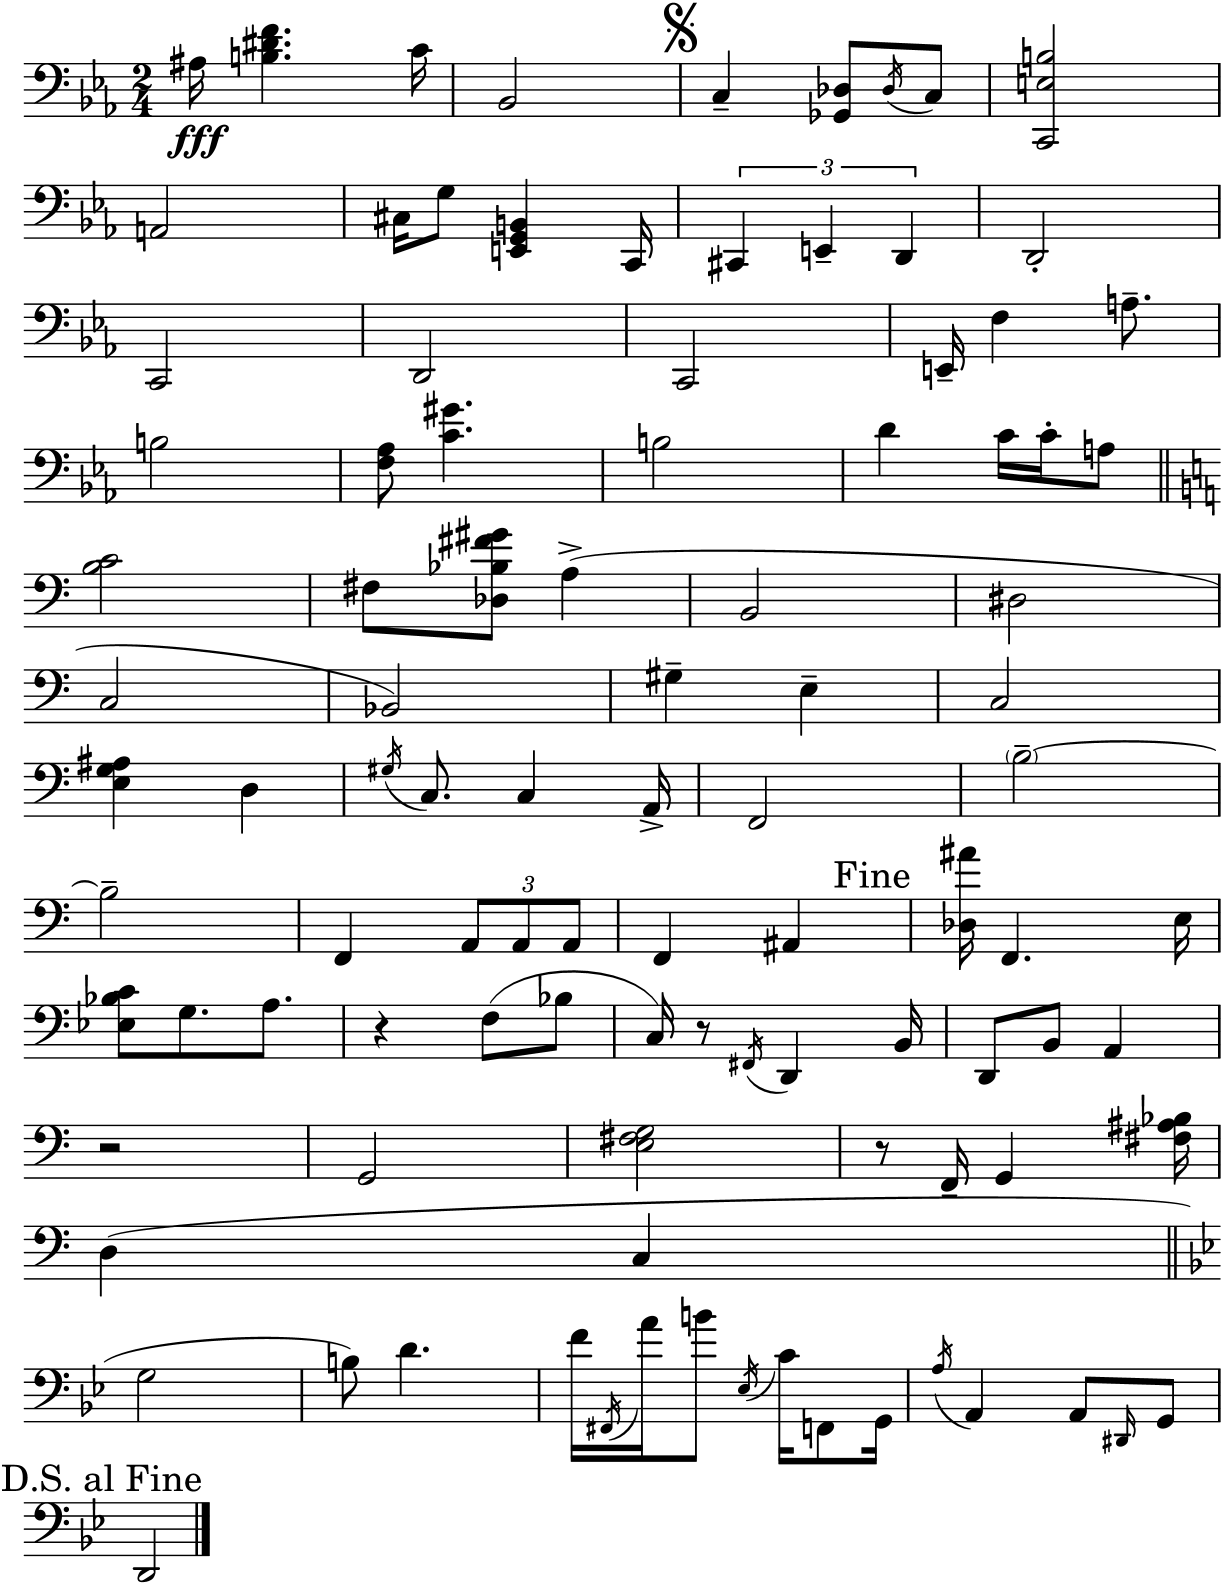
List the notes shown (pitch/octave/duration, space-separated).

A#3/s [B3,D#4,F4]/q. C4/s Bb2/h C3/q [Gb2,Db3]/e {Db3/s} C3/e [C2,E3,B3]/h A2/h C#3/s G3/e [E2,G2,B2]/q C2/s 3(C#2/q E2/q D2/q) D2/h C2/h D2/h C2/h E2/s F3/q A3/e. B3/h [F3,Ab3]/e [C4,G#4]/q. B3/h D4/q C4/s C4/s A3/e [B3,C4]/h F#3/e [Db3,Bb3,F#4,G#4]/e A3/q B2/h D#3/h C3/h Bb2/h G#3/q E3/q C3/h [E3,G3,A#3]/q D3/q {G#3/s} C3/e. C3/q A2/s F2/h B3/h B3/h F2/q 3(A2/e A2/e A2/e) F2/q A#2/q [Db3,A#4]/s F2/q. E3/s [Eb3,Bb3,C4]/e G3/e. A3/e. R/q F3/e Bb3/e C3/s R/e {F#2/s} D2/q B2/s D2/e B2/e A2/q R/h G2/h [E3,F#3,G3]/h R/e F2/s G2/q [F#3,A#3,Bb3]/s D3/q C3/q G3/h B3/e D4/q. F4/s {F#2/s} A4/s B4/e {Eb3/s} C4/s F2/e G2/s {A3/s} A2/q A2/e {D#2/s} G2/e D2/h